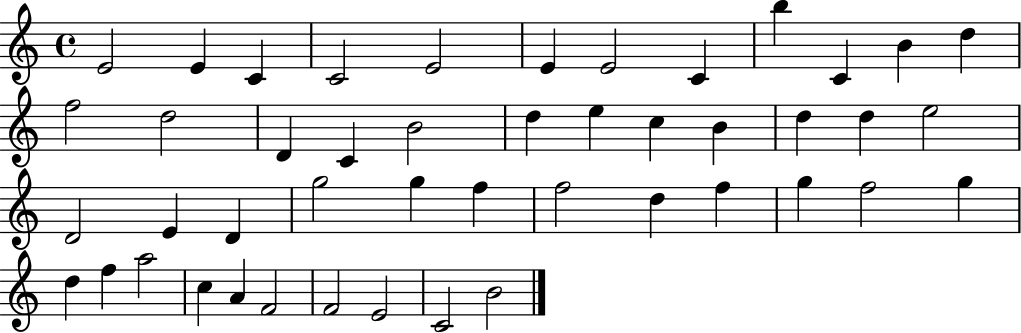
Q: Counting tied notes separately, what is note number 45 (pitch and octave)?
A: C4